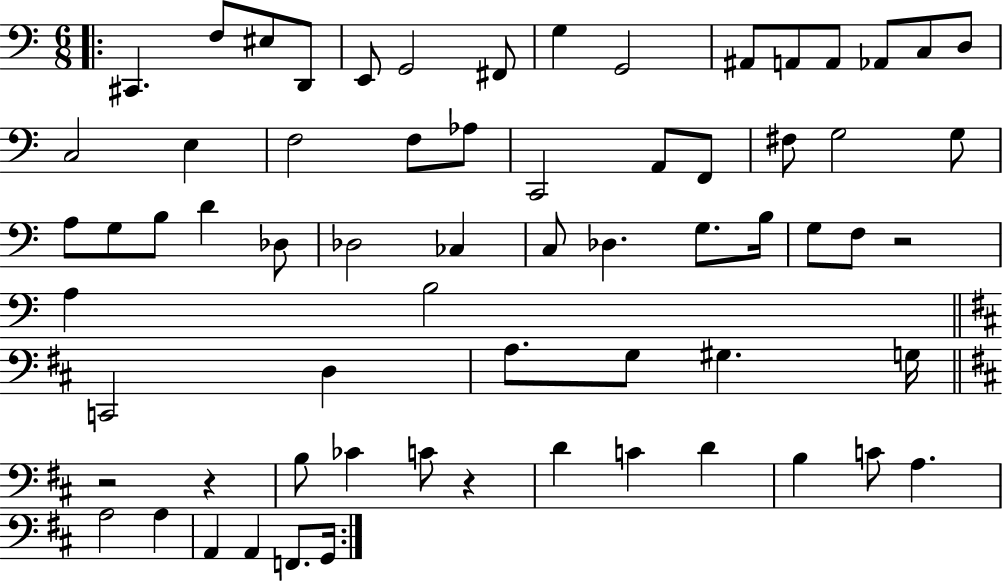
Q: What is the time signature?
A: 6/8